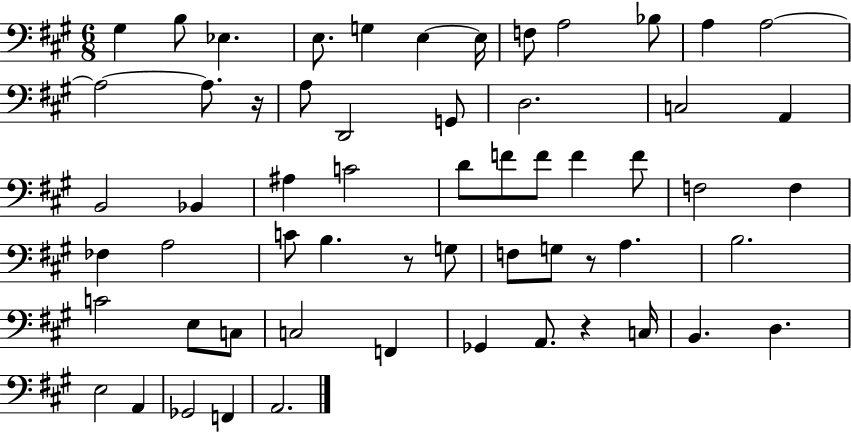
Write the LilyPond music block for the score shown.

{
  \clef bass
  \numericTimeSignature
  \time 6/8
  \key a \major
  gis4 b8 ees4. | e8. g4 e4~ e16 | f8 a2 bes8 | a4 a2~ | \break a2~ a8. r16 | a8 d,2 g,8 | d2. | c2 a,4 | \break b,2 bes,4 | ais4 c'2 | d'8 f'8 f'8 f'4 f'8 | f2 f4 | \break fes4 a2 | c'8 b4. r8 g8 | f8 g8 r8 a4. | b2. | \break c'2 e8 c8 | c2 f,4 | ges,4 a,8. r4 c16 | b,4. d4. | \break e2 a,4 | ges,2 f,4 | a,2. | \bar "|."
}